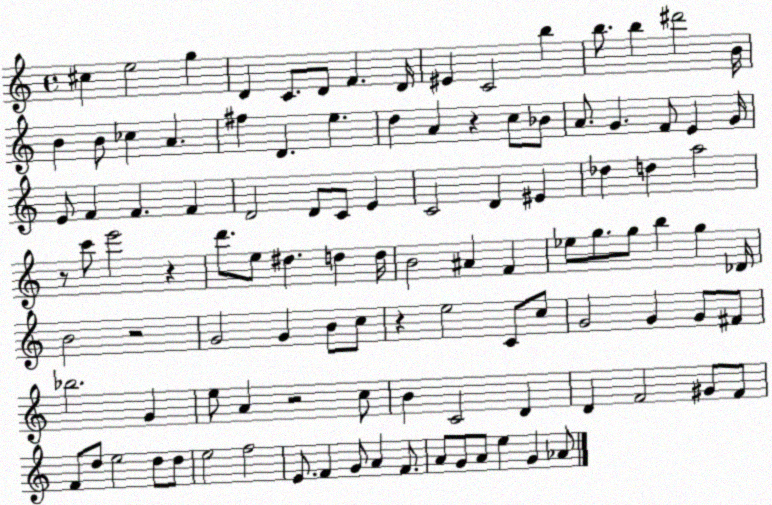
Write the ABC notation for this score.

X:1
T:
M:C
L:1/8
K:C
^c2 e4 g2 | D2 C3/2 D F3 D/2 | ^E2 C4 b2 | b3/2 b2 ^d'4 B/2 |
B2 B _c2 A3 | ^f2 D3 e3 | d2 A2 z2 c _B | A3/2 G3 F E2 G/2 |
E F2 F3 F2 | D4 D C E2 | C4 D2 ^E2 | _d2 =d2 a4 |
z c' e'4 z2 | d'3/2 e ^d3 =d2 =d/2 | B4 ^A2 F2 | _e g3/2 g b2 g2 _D/2 |
B4 z4 | G4 G2 B c | z2 e4 C c | G4 G2 G ^F |
_b6 G2 | e A2 z4 c | B2 C4 D2 | D2 F4 ^G F |
F d e4 d d | e4 f4 | E3/2 F2 G A2 F3/2 | A G A e2 G2 _A |]